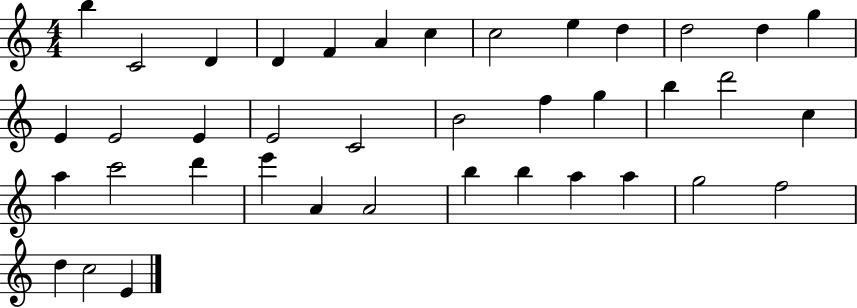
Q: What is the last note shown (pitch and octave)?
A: E4